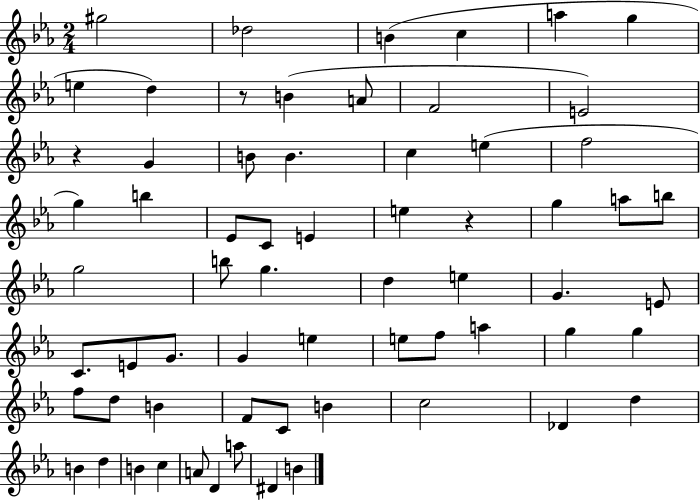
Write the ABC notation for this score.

X:1
T:
M:2/4
L:1/8
K:Eb
^g4 | _d4 | (=B2 c2 | =a2 g2 |
=e2 d2) | z (=B2 =A | F4 | =E4) |
z2 G2 | =B =B3 | c2 (=e2 | f4 |
g2) =b2 | E C =E2 | =e2 z2 | g2 =a =b |
g4 | =b g3 | d2 =e2 | G3 =E |
C3/2 =E G3/2 | G2 =e2 | =e f =a2 | g2 g2 |
f d =B2 | F C =B2 | c4 | _D2 =d2 |
=B2 d2 | =B2 c2 | =A D2 =a | ^D2 =B2 |]